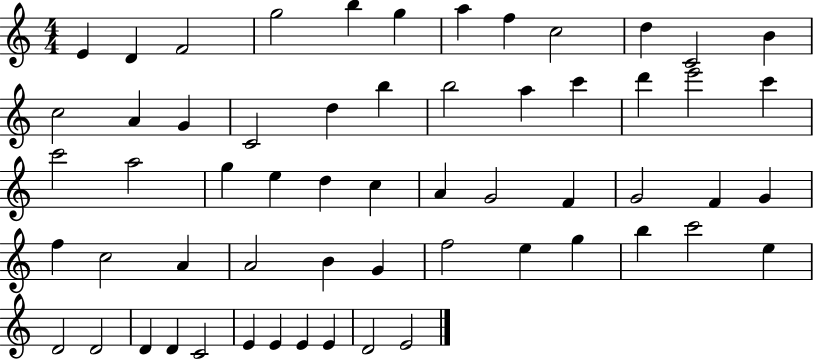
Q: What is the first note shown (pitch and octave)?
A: E4